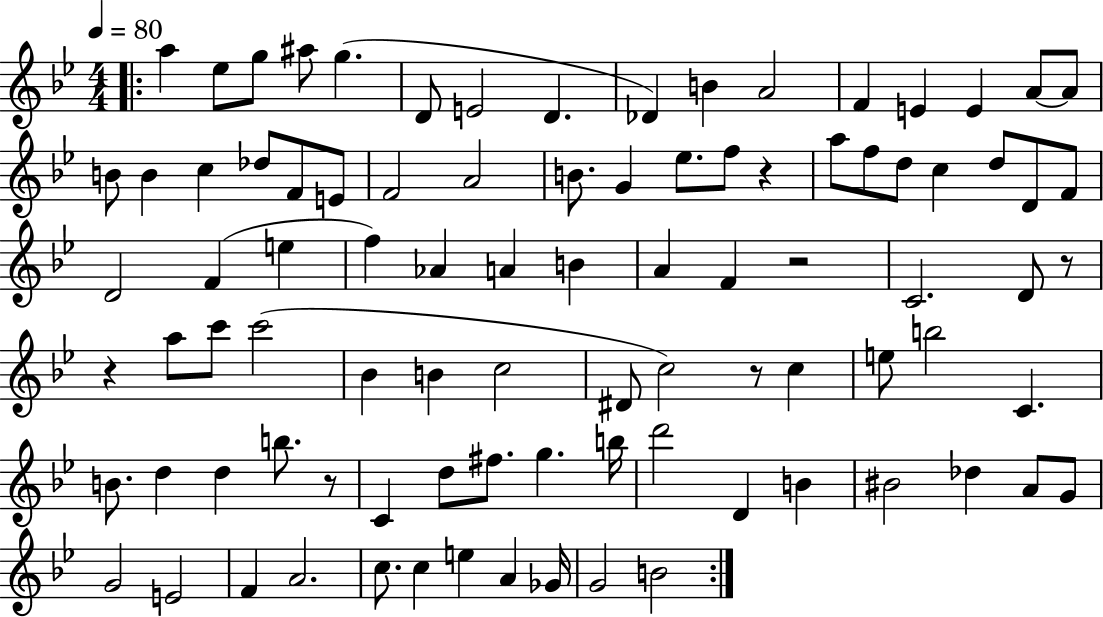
A5/q Eb5/e G5/e A#5/e G5/q. D4/e E4/h D4/q. Db4/q B4/q A4/h F4/q E4/q E4/q A4/e A4/e B4/e B4/q C5/q Db5/e F4/e E4/e F4/h A4/h B4/e. G4/q Eb5/e. F5/e R/q A5/e F5/e D5/e C5/q D5/e D4/e F4/e D4/h F4/q E5/q F5/q Ab4/q A4/q B4/q A4/q F4/q R/h C4/h. D4/e R/e R/q A5/e C6/e C6/h Bb4/q B4/q C5/h D#4/e C5/h R/e C5/q E5/e B5/h C4/q. B4/e. D5/q D5/q B5/e. R/e C4/q D5/e F#5/e. G5/q. B5/s D6/h D4/q B4/q B#4/h Db5/q A4/e G4/e G4/h E4/h F4/q A4/h. C5/e. C5/q E5/q A4/q Gb4/s G4/h B4/h